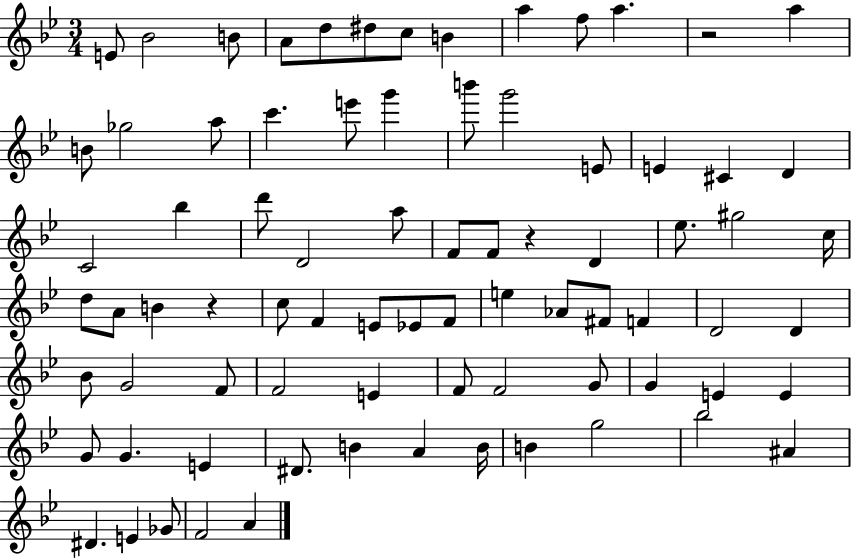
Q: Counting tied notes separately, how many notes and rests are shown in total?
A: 79